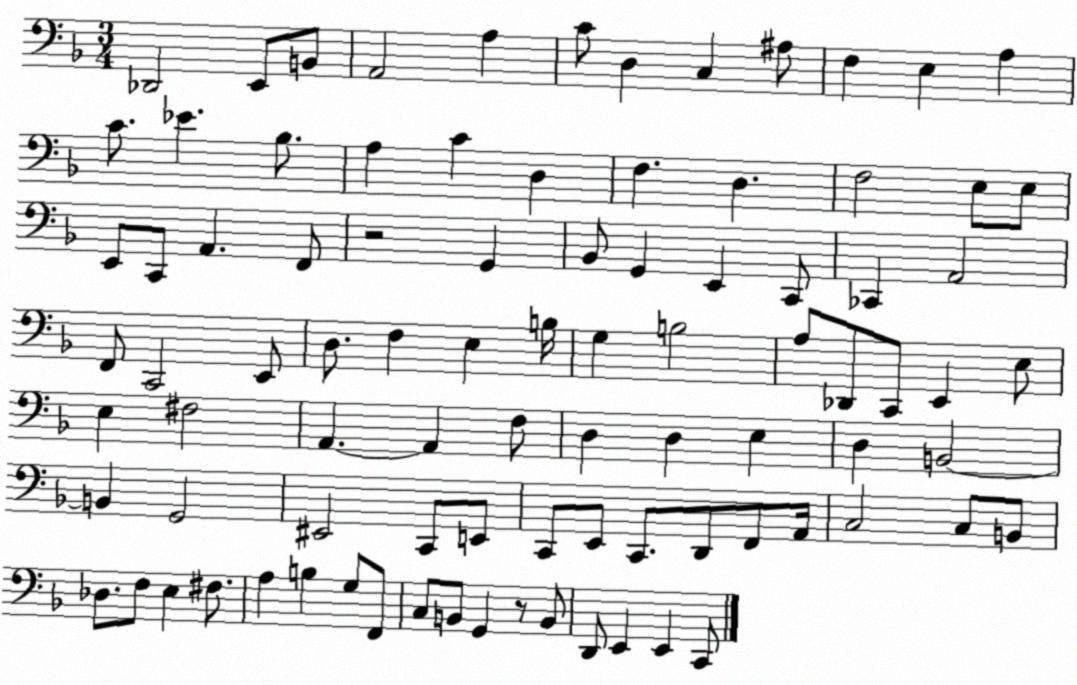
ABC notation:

X:1
T:
M:3/4
L:1/8
K:F clef=bass
_D,,4 E,, =B,, | A,,4 A,2 | C D,2 C,2 ^A, | F,2 E,2 A,2 |
C3/2 _E3 B,3/2 | A,2 C2 D,2 | F,3 D,3 | F,4 E, E, |
E,, C,, A,,3 F,, | z4 G,,2 | B,, G,,2 E,,2 C,, | _C,,2 A,,4 |
F,, C,,4 E,, | D,3/2 F,2 E,2 =B,/2 | G,2 =B,4 | A, _D,, C,, E,,2 E, |
E,2 ^F,4 | A,,3- A,,2 F, | D,2 D,2 E,2 | D,2 =B,,4- |
=B,,2 G,,4 | ^E,,4 C,, =E,, | C,, E,, C,,3/2 D,, F,, A,,/2 | C,4 C, =B,, |
_D,3/2 F, E,2 ^F,3/2 | A,2 =B,2 G, F,, | C, =B,, G,,2 z =B,, | D,, E,,2 E,,2 C,, |]